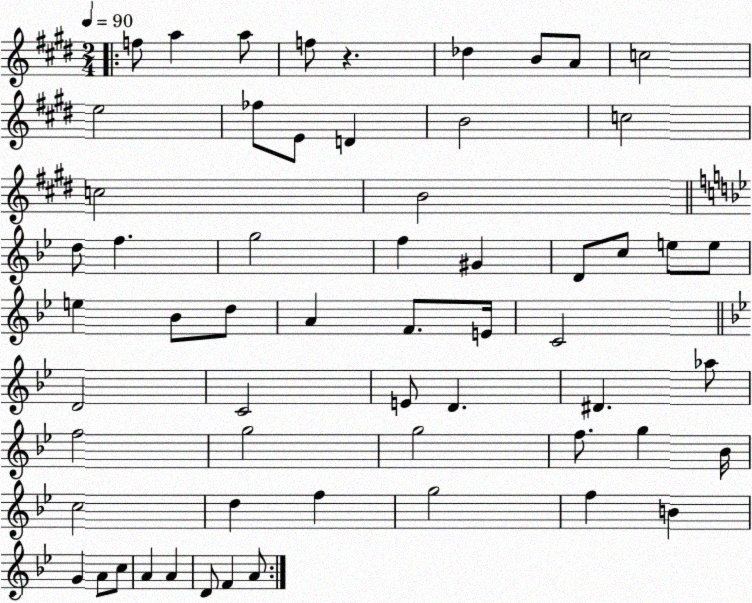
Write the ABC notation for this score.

X:1
T:
M:2/4
L:1/8
Q:1/4=90
K:E
|: =f a2 a | =f z3 | _d2 B A | =c4 |
e4 | _f E =D2 | B4 | =c4 |
=c4 | B4 ||
K:Bb
d f3 | g4 | f2 ^G2 | D c =e =e |
=e2 B d | A2 F3/2 =E/2 | C4 ||
K:Bb
D4 | C4 | =E D3 | ^D3 _a |
f4 | g4 | g4 | f3/2 g2 B/2 |
c4 | d2 f2 | g4 | f2 =B2 |
G2 A c | A2 A2 | D F2 A :|